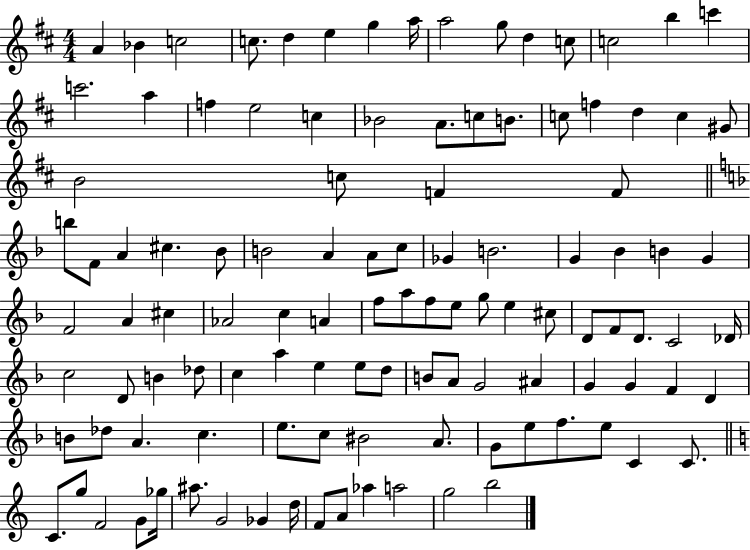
{
  \clef treble
  \numericTimeSignature
  \time 4/4
  \key d \major
  a'4 bes'4 c''2 | c''8. d''4 e''4 g''4 a''16 | a''2 g''8 d''4 c''8 | c''2 b''4 c'''4 | \break c'''2. a''4 | f''4 e''2 c''4 | bes'2 a'8. c''8 b'8. | c''8 f''4 d''4 c''4 gis'8 | \break b'2 c''8 f'4 f'8 | \bar "||" \break \key d \minor b''8 f'8 a'4 cis''4. bes'8 | b'2 a'4 a'8 c''8 | ges'4 b'2. | g'4 bes'4 b'4 g'4 | \break f'2 a'4 cis''4 | aes'2 c''4 a'4 | f''8 a''8 f''8 e''8 g''8 e''4 cis''8 | d'8 f'8 d'8. c'2 des'16 | \break c''2 d'8 b'4 des''8 | c''4 a''4 e''4 e''8 d''8 | b'8 a'8 g'2 ais'4 | g'4 g'4 f'4 d'4 | \break b'8 des''8 a'4. c''4. | e''8. c''8 bis'2 a'8. | g'8 e''8 f''8. e''8 c'4 c'8. | \bar "||" \break \key a \minor c'8. g''8 f'2 g'8 ges''16 | ais''8. g'2 ges'4 d''16 | f'8 a'8 aes''4 a''2 | g''2 b''2 | \break \bar "|."
}